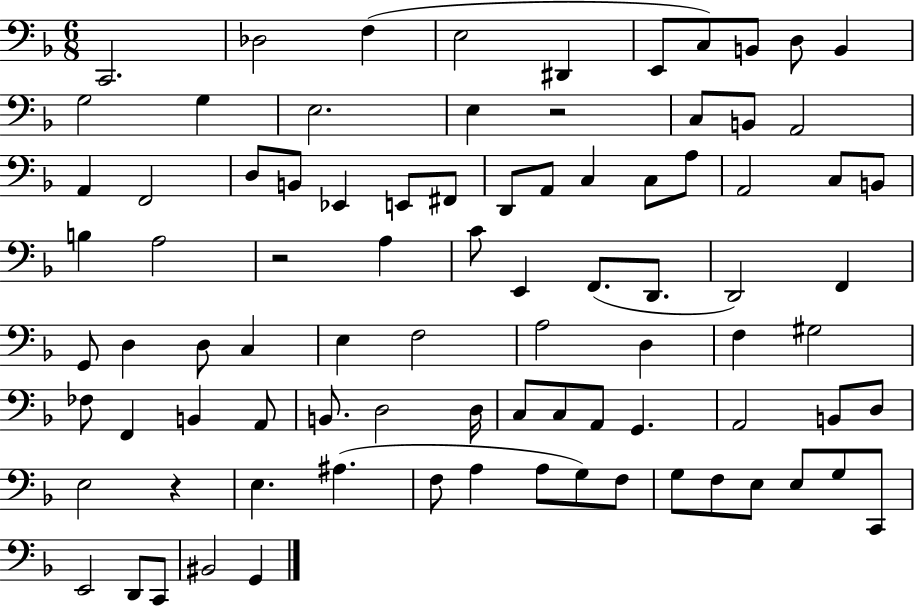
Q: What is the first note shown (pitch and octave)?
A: C2